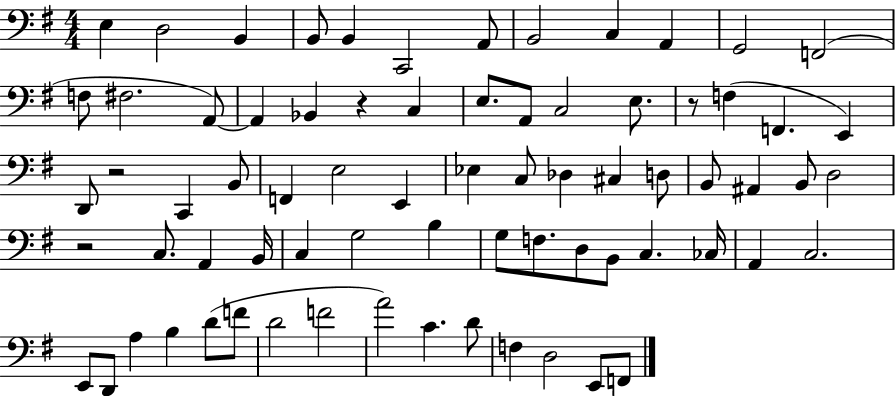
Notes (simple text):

E3/q D3/h B2/q B2/e B2/q C2/h A2/e B2/h C3/q A2/q G2/h F2/h F3/e F#3/h. A2/e A2/q Bb2/q R/q C3/q E3/e. A2/e C3/h E3/e. R/e F3/q F2/q. E2/q D2/e R/h C2/q B2/e F2/q E3/h E2/q Eb3/q C3/e Db3/q C#3/q D3/e B2/e A#2/q B2/e D3/h R/h C3/e. A2/q B2/s C3/q G3/h B3/q G3/e F3/e. D3/e B2/e C3/q. Cb3/s A2/q C3/h. E2/e D2/e A3/q B3/q D4/e F4/e D4/h F4/h A4/h C4/q. D4/e F3/q D3/h E2/e F2/e